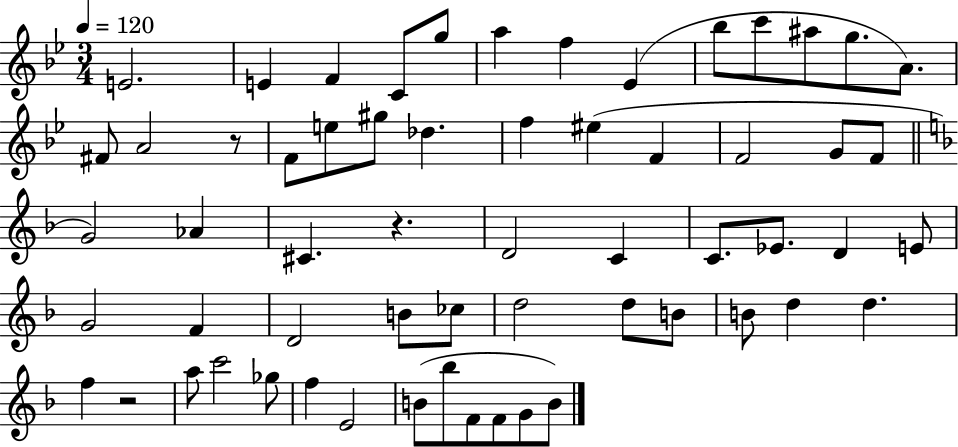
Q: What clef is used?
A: treble